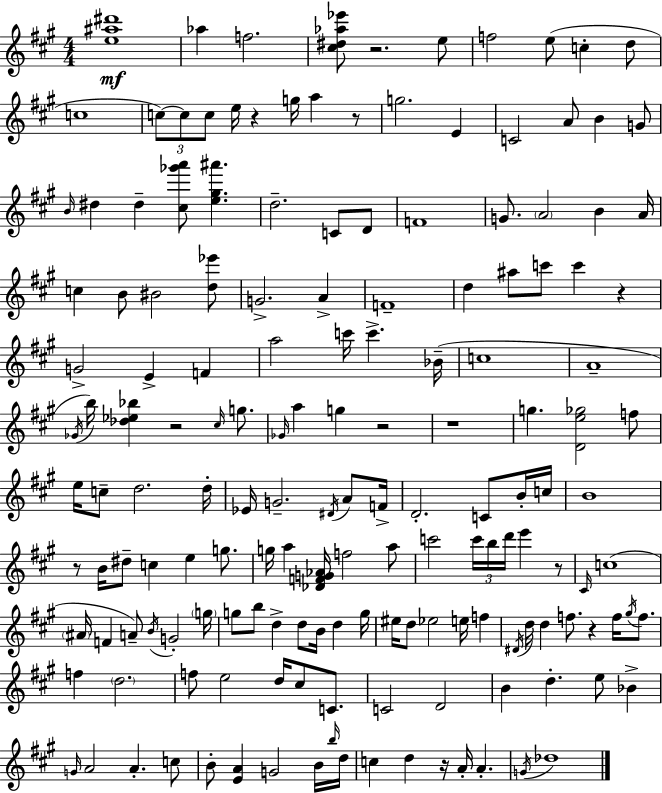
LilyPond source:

{
  \clef treble
  \numericTimeSignature
  \time 4/4
  \key a \major
  <e'' ais'' dis'''>1\mf | aes''4 f''2. | <cis'' dis'' aes'' ees'''>8 r2. e''8 | f''2 e''8( c''4-. d''8 | \break c''1 | \tuplet 3/2 { c''8~) c''8 c''8 } e''16 r4 g''16 a''4 r8 | g''2. e'4 | c'2 a'8 b'4 g'8 | \break \grace { b'16 } dis''4 dis''4-- <cis'' ges''' a'''>8 <e'' gis'' ais'''>4. | d''2.-- c'8 d'8 | f'1 | g'8. \parenthesize a'2 b'4 a'16 | \break c''4 b'8 bis'2 <d'' ees'''>8 | g'2.-> a'4-> | f'1-- | d''4 ais''8 c'''8 c'''4 r4 | \break g'2-> e'4-> f'4 | a''2 c'''16 c'''4.-> bes'16--( | c''1 | a'1-- | \break \acciaccatura { ges'16 }) b''16 <des'' ees'' bes''>4 r2 \grace { cis''16 } g''8. | \grace { ges'16 } a''4 g''4 r2 | r1 | g''4. <d' e'' ges''>2 f''8 | \break e''16 c''8-- d''2. d''16-. | ees'16 g'2.-- \acciaccatura { dis'16 } a'8 f'16-> | d'2.-. c'8 b'16-. c''16 | b'1 | \break r8 b'16 dis''8-- c''4 e''4 g''8. | g''16 a''4 <des' f' g' aes'>16 f''2 a''8 | c'''2 \tuplet 3/2 { c'''16 b''16 d'''16 } e'''4 r8 | \grace { cis'16 } c''1( | \break \parenthesize ais'16 f'4 a'8--) \acciaccatura { b'16 } g'2-. \parenthesize g''16 | g''8 b''8 d''4-> d''8 b'16 d''4 g''16 | eis''16 d''8 ees''2 e''16 f''4 | \acciaccatura { dis'16 } d''16 d''4 f''8. r4 f''16 \acciaccatura { gis''16 } f''8. | \break f''4 \parenthesize d''2. | f''8 e''2 d''16 cis''8 c'8. | c'2 d'2 | b'4 d''4.-. e''8 bes'4-> | \break \grace { g'16 } a'2 a'4.-. c''8 | b'8-. <e' a'>4 g'2 b'16 \grace { b''16 } d''16 | c''4 d''4 r16 a'16-. a'4.-. | \acciaccatura { g'16 } des''1 | \break \bar "|."
}